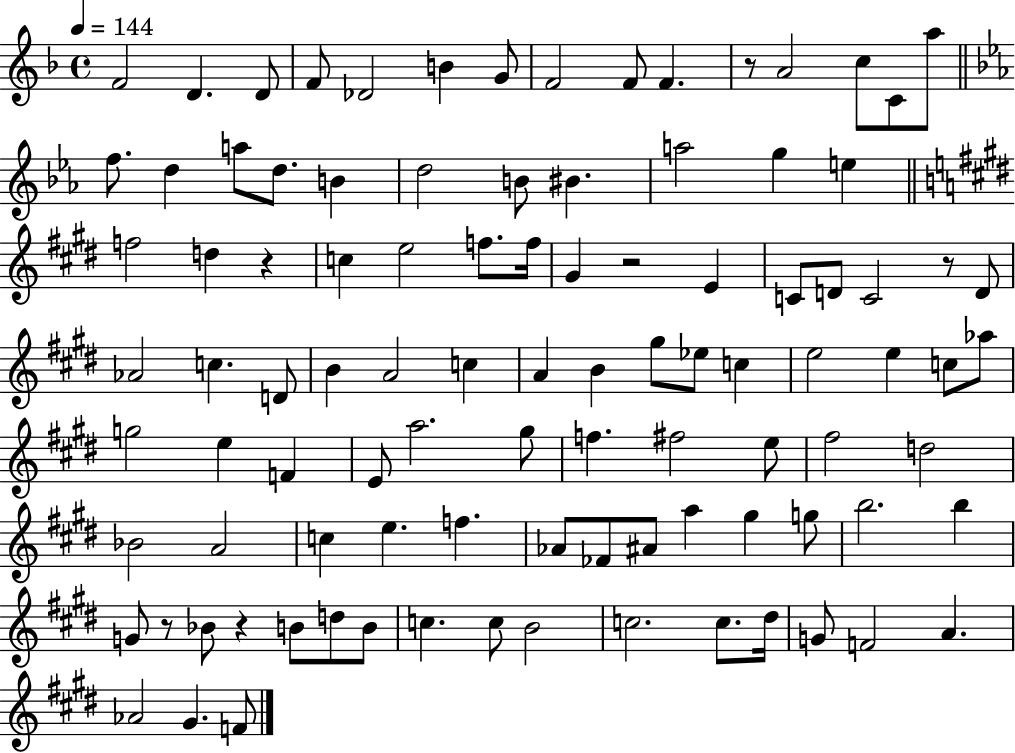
{
  \clef treble
  \time 4/4
  \defaultTimeSignature
  \key f \major
  \tempo 4 = 144
  f'2 d'4. d'8 | f'8 des'2 b'4 g'8 | f'2 f'8 f'4. | r8 a'2 c''8 c'8 a''8 | \break \bar "||" \break \key ees \major f''8. d''4 a''8 d''8. b'4 | d''2 b'8 bis'4. | a''2 g''4 e''4 | \bar "||" \break \key e \major f''2 d''4 r4 | c''4 e''2 f''8. f''16 | gis'4 r2 e'4 | c'8 d'8 c'2 r8 d'8 | \break aes'2 c''4. d'8 | b'4 a'2 c''4 | a'4 b'4 gis''8 ees''8 c''4 | e''2 e''4 c''8 aes''8 | \break g''2 e''4 f'4 | e'8 a''2. gis''8 | f''4. fis''2 e''8 | fis''2 d''2 | \break bes'2 a'2 | c''4 e''4. f''4. | aes'8 fes'8 ais'8 a''4 gis''4 g''8 | b''2. b''4 | \break g'8 r8 bes'8 r4 b'8 d''8 b'8 | c''4. c''8 b'2 | c''2. c''8. dis''16 | g'8 f'2 a'4. | \break aes'2 gis'4. f'8 | \bar "|."
}